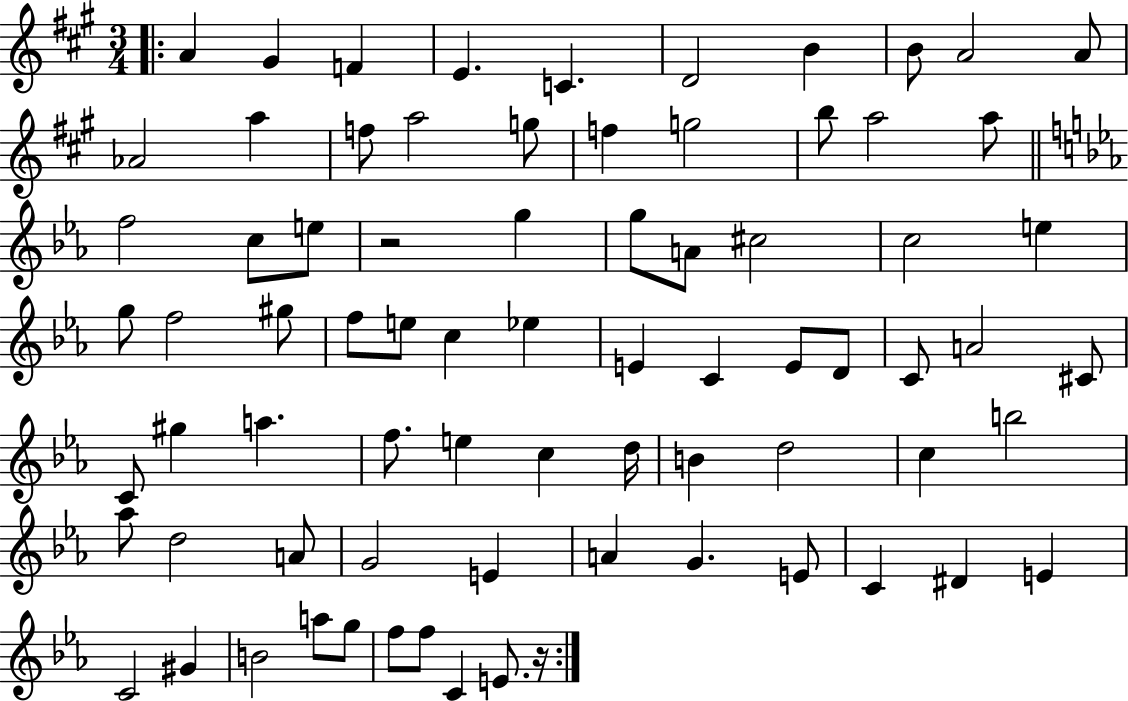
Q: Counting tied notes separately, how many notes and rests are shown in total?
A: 76